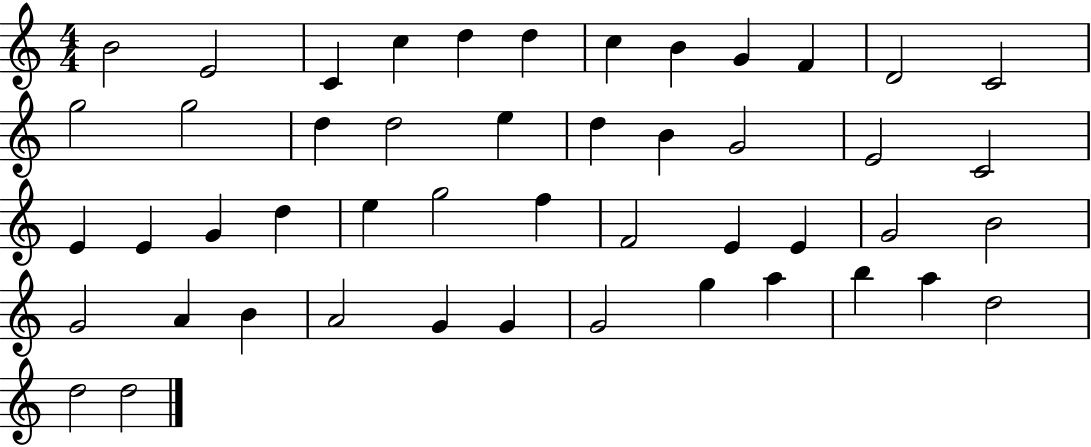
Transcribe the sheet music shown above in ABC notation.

X:1
T:
M:4/4
L:1/8
K:C
B4 E4 | C2 c2 d2 d2 | c2 B2 G2 F2 | D4 C4 |
g4 g4 | d2 d4 e2 | d2 B2 G4 | E4 C4 |
E2 E2 G2 d2 | e2 g4 f2 | F4 E2 E2 | G4 B4 |
G4 A2 B2 | A4 G2 G2 | G4 g2 a2 | b2 a2 d4 |
d4 d4 |]